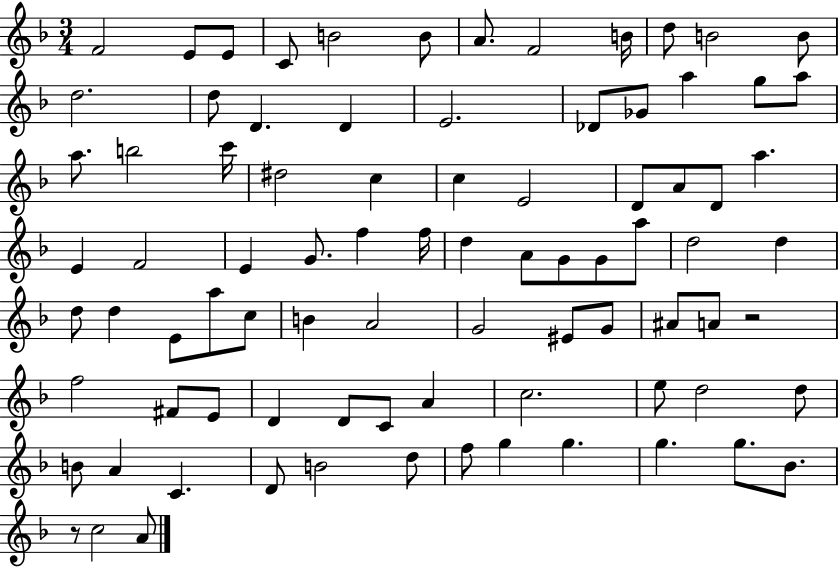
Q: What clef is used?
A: treble